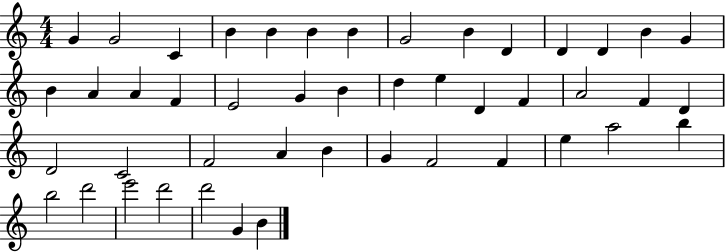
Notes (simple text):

G4/q G4/h C4/q B4/q B4/q B4/q B4/q G4/h B4/q D4/q D4/q D4/q B4/q G4/q B4/q A4/q A4/q F4/q E4/h G4/q B4/q D5/q E5/q D4/q F4/q A4/h F4/q D4/q D4/h C4/h F4/h A4/q B4/q G4/q F4/h F4/q E5/q A5/h B5/q B5/h D6/h E6/h D6/h D6/h G4/q B4/q